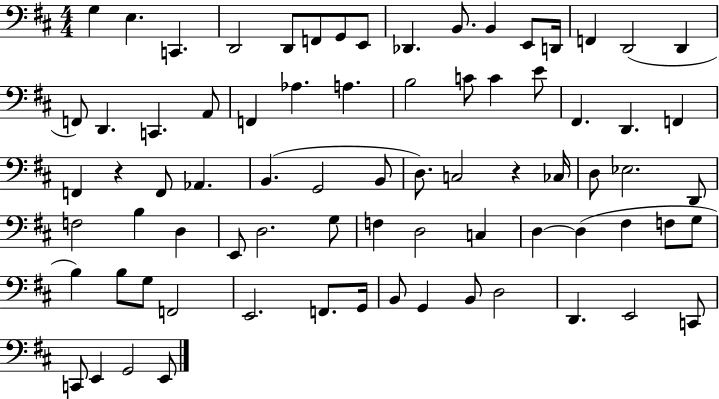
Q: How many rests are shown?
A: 2